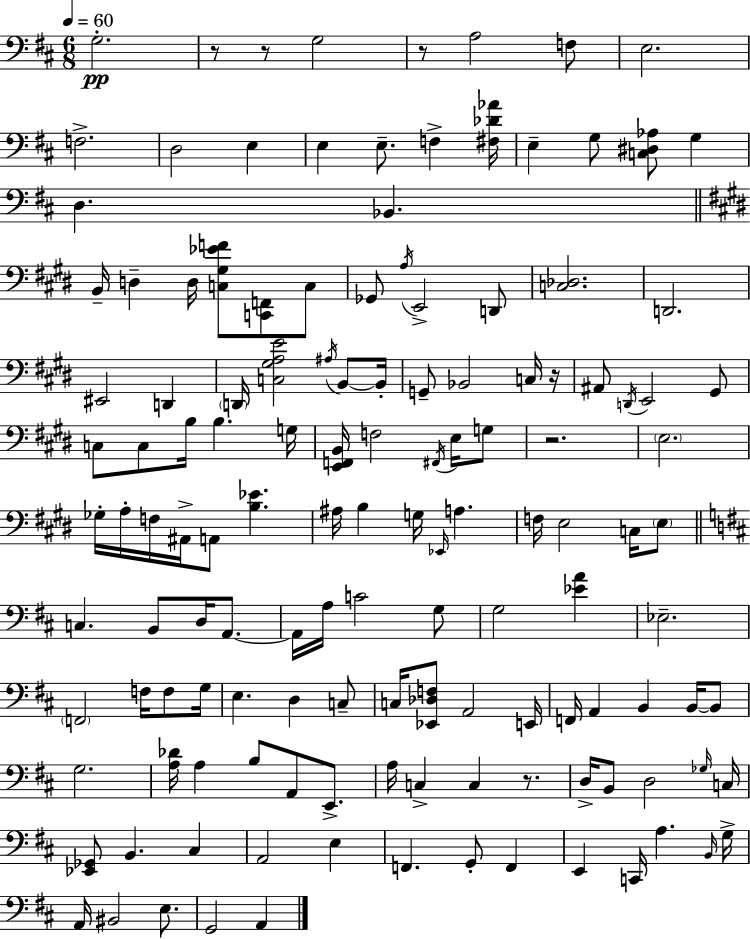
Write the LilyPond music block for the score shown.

{
  \clef bass
  \numericTimeSignature
  \time 6/8
  \key d \major
  \tempo 4 = 60
  g2.-.\pp | r8 r8 g2 | r8 a2 f8 | e2. | \break f2.-> | d2 e4 | e4 e8.-- f4-> <fis des' aes'>16 | e4-- g8 <c dis aes>8 g4 | \break d4. bes,4. | \bar "||" \break \key e \major b,16-- d4-- d16 <c gis ees' f'>8 <c, f,>8 c8 | ges,8 \acciaccatura { a16 } e,2-> d,8 | <c des>2. | d,2. | \break eis,2 d,4 | \parenthesize d,16 <c gis a e'>2 \acciaccatura { ais16 } b,8~ b,16-. | g,8-- bes,2 c16 r16 | ais,8 \acciaccatura { d,16 } e,2 gis,8 | \break c8 c8 b16 b4. g16 | <e, f, b,>16 f2 \acciaccatura { fis,16 } e16 g8 | r2. | \parenthesize e2. | \break ges16-. a16-. f16 ais,16-> a,8 <b ees'>4. | ais16 b4 g16 \grace { ees,16 } a4. | f16 e2 c16 \parenthesize e8 | \bar "||" \break \key d \major c4. b,8 d16 a,8.~ | a,16 a16 c'2 g8 | g2 <ees' a'>4 | ees2.-- | \break \parenthesize f,2 f16 f8 g16 | e4. d4 c8-- | c16 <ees, des f>8 a,2 e,16 | f,16 a,4 b,4 b,16~ b,8 | \break g2. | <a des'>16 a4 b8 a,8 e,8.-> | a16 c4-> c4 r8. | d16-> b,8 d2 \grace { ges16 } c16 | \break <ees, ges,>8 b,4. cis4 | a,2 e4 | f,4. g,8-. f,4 | e,4 c,16 a4. \grace { b,16 } g16-> | \break a,16 bis,2 e8. | g,2 a,4 | \bar "|."
}